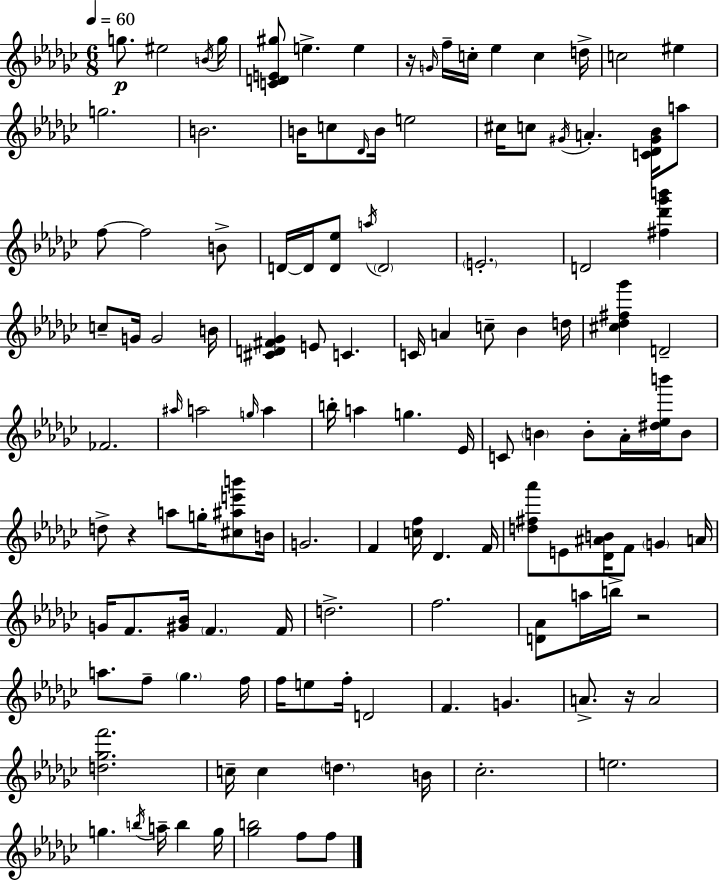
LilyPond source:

{
  \clef treble
  \numericTimeSignature
  \time 6/8
  \key ees \minor
  \tempo 4 = 60
  g''8.\p eis''2 \acciaccatura { b'16 } g''16 | <c' d' e' gis''>8 e''4.-> e''4 | r16 \grace { g'16 } f''16-- c''16-. ees''4 c''4 d''16-> | c''2 eis''4 | \break g''2. | b'2. | b'16 c''8 \grace { des'16 } b'16 e''2 | cis''16 c''8 \acciaccatura { gis'16 } a'4.-. <c' des' gis' bes'>16 a''8 | \break f''8~ f''2 b'8-> | d'16~ d'16 <d' ees''>8 \acciaccatura { a''16 } \parenthesize d'2 | \parenthesize e'2.-. | d'2 <fis'' des''' ges''' b'''>4 | \break c''8-- g'16 g'2 b'16 | <cis' d' fis' ges'>4 e'8 c'4. | c'16 a'4 c''8-- bes'4 d''16 | <cis'' des'' fis'' ges'''>4 d'2-- | \break fes'2. | \grace { ais''16 } a''2 \grace { g''16 } a''4 | b''16-. a''4 g''4. ees'16 | c'8 \parenthesize b'4 b'8-. aes'16-. <dis'' ees'' b'''>16 b'8 | \break d''8-> r4 a''8 g''16-. <cis'' ais'' e''' b'''>8 b'16 | g'2. | f'4 <c'' f''>16 des'4. f'16 | <d'' fis'' aes'''>8 e'8 <des' ais' b'>16 f'8 \parenthesize g'4 a'16 | \break g'16 f'8. <gis' bes'>16 \parenthesize f'4. f'16 | d''2.-> | f''2. | <d' aes'>8 a''16 b''16-> r2 | \break a''8. f''8-- \parenthesize ges''4. f''16 | f''16 e''8 f''16-. d'2 | f'4. g'4. | a'8.-> r16 a'2 | \break <d'' ges'' f'''>2. | c''16-- c''4 \parenthesize d''4. b'16 | ces''2.-. | e''2. | \break g''4. \acciaccatura { b''16 } a''16-- b''4 g''16 | <ges'' b''>2 f''8 f''8 | \bar "|."
}